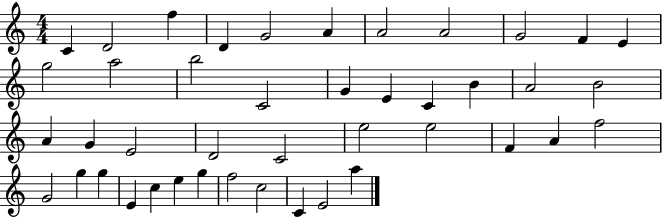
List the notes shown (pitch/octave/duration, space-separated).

C4/q D4/h F5/q D4/q G4/h A4/q A4/h A4/h G4/h F4/q E4/q G5/h A5/h B5/h C4/h G4/q E4/q C4/q B4/q A4/h B4/h A4/q G4/q E4/h D4/h C4/h E5/h E5/h F4/q A4/q F5/h G4/h G5/q G5/q E4/q C5/q E5/q G5/q F5/h C5/h C4/q E4/h A5/q